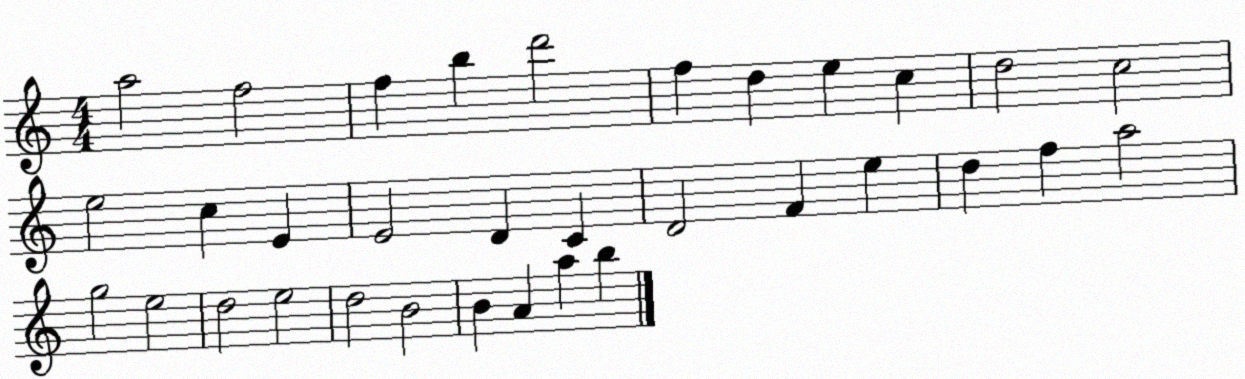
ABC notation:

X:1
T:
M:4/4
L:1/8
K:C
a4 f4 | f2 b2 d'4 | f2 d2 e2 c2 | d4 c4 |
e4 c2 E2 | E4 D2 C2 | D4 F2 e2 | d2 f2 a4 |
g4 e4 | d4 e4 | d4 B4 | B2 A2 a2 b2 |]